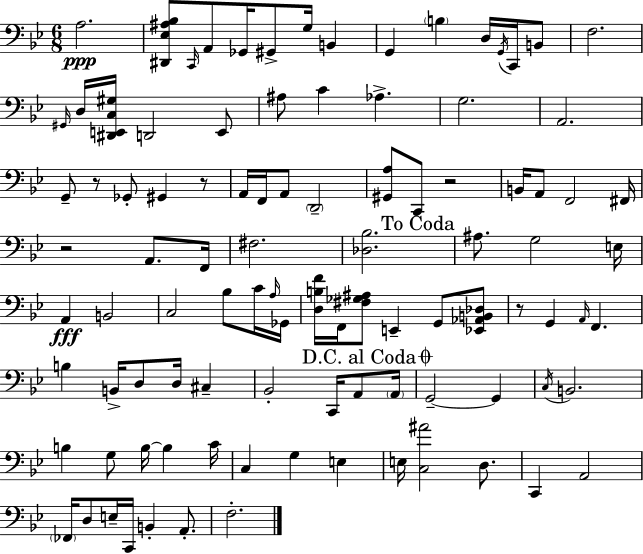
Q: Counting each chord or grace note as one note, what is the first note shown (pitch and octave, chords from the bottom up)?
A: A3